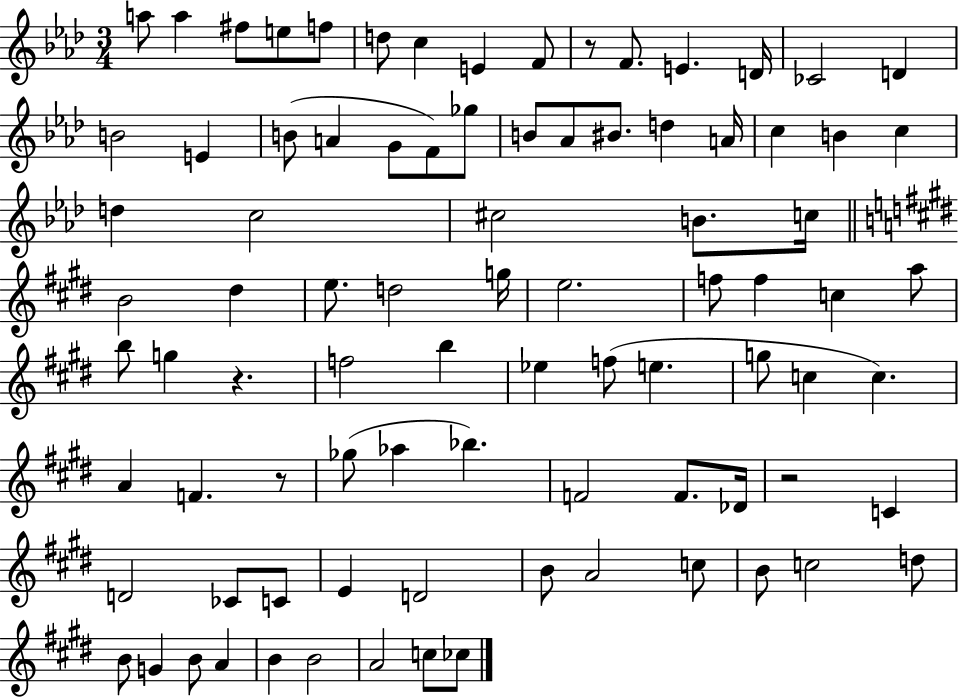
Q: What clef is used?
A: treble